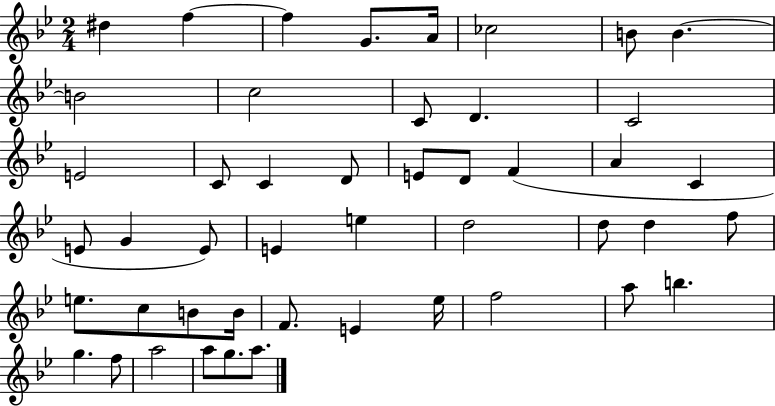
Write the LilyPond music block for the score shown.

{
  \clef treble
  \numericTimeSignature
  \time 2/4
  \key bes \major
  dis''4 f''4~ | f''4 g'8. a'16 | ces''2 | b'8 b'4.~ | \break b'2 | c''2 | c'8 d'4. | c'2 | \break e'2 | c'8 c'4 d'8 | e'8 d'8 f'4( | a'4 c'4 | \break e'8 g'4 e'8) | e'4 e''4 | d''2 | d''8 d''4 f''8 | \break e''8. c''8 b'8 b'16 | f'8. e'4 ees''16 | f''2 | a''8 b''4. | \break g''4. f''8 | a''2 | a''8 g''8. a''8. | \bar "|."
}